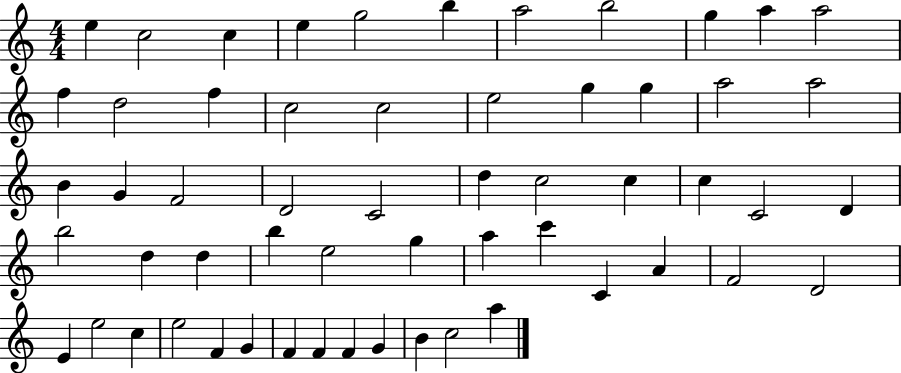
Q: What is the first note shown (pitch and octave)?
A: E5